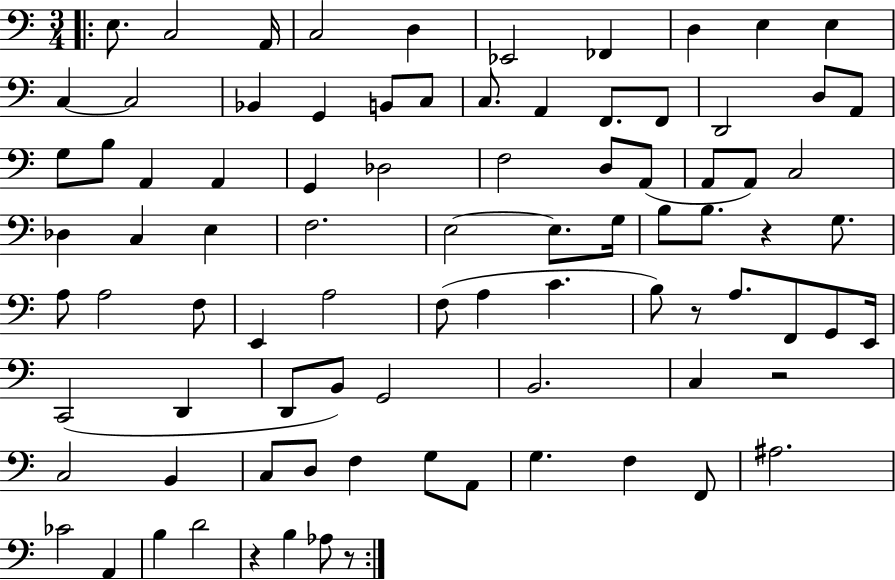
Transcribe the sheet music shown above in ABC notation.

X:1
T:
M:3/4
L:1/8
K:C clef=bass
|: E,3/2 C,4 A,,/2 | C,4 D,2 | _E,,4 _F,,2 | D,2 E,2 E,2 |
C,2- C,4 | _B,,2 G,,2 =B,, C, | C,3/2 A,,2 F,,3/2 F,, | D,,4 D, A,, |
G, B, A,,2 A,,2 | G,,2 _D,4 | F,4 D, (A,, | A,, A,,) C,4 |
_D,2 C,2 E,2 | F,6 | E,4- E,3/2 G,/2 | B, B,3/2 z2 G,3/2 |
A, A,4 F, | E,,2 A,4 | (F, A,2 C3 | B,) z A,3/2 F,, G,, E,,/2 |
(C,,4 D,,2 | D,, B,,) G,,4 | B,,6 | C,2 z4 |
C,4 B,,2 | C, D, F,2 G, A,, | G,3 F,2 F,, | ^A,6 |
_C4 A,,2 | B,2 D4 | z2 B,2 _A, z :|